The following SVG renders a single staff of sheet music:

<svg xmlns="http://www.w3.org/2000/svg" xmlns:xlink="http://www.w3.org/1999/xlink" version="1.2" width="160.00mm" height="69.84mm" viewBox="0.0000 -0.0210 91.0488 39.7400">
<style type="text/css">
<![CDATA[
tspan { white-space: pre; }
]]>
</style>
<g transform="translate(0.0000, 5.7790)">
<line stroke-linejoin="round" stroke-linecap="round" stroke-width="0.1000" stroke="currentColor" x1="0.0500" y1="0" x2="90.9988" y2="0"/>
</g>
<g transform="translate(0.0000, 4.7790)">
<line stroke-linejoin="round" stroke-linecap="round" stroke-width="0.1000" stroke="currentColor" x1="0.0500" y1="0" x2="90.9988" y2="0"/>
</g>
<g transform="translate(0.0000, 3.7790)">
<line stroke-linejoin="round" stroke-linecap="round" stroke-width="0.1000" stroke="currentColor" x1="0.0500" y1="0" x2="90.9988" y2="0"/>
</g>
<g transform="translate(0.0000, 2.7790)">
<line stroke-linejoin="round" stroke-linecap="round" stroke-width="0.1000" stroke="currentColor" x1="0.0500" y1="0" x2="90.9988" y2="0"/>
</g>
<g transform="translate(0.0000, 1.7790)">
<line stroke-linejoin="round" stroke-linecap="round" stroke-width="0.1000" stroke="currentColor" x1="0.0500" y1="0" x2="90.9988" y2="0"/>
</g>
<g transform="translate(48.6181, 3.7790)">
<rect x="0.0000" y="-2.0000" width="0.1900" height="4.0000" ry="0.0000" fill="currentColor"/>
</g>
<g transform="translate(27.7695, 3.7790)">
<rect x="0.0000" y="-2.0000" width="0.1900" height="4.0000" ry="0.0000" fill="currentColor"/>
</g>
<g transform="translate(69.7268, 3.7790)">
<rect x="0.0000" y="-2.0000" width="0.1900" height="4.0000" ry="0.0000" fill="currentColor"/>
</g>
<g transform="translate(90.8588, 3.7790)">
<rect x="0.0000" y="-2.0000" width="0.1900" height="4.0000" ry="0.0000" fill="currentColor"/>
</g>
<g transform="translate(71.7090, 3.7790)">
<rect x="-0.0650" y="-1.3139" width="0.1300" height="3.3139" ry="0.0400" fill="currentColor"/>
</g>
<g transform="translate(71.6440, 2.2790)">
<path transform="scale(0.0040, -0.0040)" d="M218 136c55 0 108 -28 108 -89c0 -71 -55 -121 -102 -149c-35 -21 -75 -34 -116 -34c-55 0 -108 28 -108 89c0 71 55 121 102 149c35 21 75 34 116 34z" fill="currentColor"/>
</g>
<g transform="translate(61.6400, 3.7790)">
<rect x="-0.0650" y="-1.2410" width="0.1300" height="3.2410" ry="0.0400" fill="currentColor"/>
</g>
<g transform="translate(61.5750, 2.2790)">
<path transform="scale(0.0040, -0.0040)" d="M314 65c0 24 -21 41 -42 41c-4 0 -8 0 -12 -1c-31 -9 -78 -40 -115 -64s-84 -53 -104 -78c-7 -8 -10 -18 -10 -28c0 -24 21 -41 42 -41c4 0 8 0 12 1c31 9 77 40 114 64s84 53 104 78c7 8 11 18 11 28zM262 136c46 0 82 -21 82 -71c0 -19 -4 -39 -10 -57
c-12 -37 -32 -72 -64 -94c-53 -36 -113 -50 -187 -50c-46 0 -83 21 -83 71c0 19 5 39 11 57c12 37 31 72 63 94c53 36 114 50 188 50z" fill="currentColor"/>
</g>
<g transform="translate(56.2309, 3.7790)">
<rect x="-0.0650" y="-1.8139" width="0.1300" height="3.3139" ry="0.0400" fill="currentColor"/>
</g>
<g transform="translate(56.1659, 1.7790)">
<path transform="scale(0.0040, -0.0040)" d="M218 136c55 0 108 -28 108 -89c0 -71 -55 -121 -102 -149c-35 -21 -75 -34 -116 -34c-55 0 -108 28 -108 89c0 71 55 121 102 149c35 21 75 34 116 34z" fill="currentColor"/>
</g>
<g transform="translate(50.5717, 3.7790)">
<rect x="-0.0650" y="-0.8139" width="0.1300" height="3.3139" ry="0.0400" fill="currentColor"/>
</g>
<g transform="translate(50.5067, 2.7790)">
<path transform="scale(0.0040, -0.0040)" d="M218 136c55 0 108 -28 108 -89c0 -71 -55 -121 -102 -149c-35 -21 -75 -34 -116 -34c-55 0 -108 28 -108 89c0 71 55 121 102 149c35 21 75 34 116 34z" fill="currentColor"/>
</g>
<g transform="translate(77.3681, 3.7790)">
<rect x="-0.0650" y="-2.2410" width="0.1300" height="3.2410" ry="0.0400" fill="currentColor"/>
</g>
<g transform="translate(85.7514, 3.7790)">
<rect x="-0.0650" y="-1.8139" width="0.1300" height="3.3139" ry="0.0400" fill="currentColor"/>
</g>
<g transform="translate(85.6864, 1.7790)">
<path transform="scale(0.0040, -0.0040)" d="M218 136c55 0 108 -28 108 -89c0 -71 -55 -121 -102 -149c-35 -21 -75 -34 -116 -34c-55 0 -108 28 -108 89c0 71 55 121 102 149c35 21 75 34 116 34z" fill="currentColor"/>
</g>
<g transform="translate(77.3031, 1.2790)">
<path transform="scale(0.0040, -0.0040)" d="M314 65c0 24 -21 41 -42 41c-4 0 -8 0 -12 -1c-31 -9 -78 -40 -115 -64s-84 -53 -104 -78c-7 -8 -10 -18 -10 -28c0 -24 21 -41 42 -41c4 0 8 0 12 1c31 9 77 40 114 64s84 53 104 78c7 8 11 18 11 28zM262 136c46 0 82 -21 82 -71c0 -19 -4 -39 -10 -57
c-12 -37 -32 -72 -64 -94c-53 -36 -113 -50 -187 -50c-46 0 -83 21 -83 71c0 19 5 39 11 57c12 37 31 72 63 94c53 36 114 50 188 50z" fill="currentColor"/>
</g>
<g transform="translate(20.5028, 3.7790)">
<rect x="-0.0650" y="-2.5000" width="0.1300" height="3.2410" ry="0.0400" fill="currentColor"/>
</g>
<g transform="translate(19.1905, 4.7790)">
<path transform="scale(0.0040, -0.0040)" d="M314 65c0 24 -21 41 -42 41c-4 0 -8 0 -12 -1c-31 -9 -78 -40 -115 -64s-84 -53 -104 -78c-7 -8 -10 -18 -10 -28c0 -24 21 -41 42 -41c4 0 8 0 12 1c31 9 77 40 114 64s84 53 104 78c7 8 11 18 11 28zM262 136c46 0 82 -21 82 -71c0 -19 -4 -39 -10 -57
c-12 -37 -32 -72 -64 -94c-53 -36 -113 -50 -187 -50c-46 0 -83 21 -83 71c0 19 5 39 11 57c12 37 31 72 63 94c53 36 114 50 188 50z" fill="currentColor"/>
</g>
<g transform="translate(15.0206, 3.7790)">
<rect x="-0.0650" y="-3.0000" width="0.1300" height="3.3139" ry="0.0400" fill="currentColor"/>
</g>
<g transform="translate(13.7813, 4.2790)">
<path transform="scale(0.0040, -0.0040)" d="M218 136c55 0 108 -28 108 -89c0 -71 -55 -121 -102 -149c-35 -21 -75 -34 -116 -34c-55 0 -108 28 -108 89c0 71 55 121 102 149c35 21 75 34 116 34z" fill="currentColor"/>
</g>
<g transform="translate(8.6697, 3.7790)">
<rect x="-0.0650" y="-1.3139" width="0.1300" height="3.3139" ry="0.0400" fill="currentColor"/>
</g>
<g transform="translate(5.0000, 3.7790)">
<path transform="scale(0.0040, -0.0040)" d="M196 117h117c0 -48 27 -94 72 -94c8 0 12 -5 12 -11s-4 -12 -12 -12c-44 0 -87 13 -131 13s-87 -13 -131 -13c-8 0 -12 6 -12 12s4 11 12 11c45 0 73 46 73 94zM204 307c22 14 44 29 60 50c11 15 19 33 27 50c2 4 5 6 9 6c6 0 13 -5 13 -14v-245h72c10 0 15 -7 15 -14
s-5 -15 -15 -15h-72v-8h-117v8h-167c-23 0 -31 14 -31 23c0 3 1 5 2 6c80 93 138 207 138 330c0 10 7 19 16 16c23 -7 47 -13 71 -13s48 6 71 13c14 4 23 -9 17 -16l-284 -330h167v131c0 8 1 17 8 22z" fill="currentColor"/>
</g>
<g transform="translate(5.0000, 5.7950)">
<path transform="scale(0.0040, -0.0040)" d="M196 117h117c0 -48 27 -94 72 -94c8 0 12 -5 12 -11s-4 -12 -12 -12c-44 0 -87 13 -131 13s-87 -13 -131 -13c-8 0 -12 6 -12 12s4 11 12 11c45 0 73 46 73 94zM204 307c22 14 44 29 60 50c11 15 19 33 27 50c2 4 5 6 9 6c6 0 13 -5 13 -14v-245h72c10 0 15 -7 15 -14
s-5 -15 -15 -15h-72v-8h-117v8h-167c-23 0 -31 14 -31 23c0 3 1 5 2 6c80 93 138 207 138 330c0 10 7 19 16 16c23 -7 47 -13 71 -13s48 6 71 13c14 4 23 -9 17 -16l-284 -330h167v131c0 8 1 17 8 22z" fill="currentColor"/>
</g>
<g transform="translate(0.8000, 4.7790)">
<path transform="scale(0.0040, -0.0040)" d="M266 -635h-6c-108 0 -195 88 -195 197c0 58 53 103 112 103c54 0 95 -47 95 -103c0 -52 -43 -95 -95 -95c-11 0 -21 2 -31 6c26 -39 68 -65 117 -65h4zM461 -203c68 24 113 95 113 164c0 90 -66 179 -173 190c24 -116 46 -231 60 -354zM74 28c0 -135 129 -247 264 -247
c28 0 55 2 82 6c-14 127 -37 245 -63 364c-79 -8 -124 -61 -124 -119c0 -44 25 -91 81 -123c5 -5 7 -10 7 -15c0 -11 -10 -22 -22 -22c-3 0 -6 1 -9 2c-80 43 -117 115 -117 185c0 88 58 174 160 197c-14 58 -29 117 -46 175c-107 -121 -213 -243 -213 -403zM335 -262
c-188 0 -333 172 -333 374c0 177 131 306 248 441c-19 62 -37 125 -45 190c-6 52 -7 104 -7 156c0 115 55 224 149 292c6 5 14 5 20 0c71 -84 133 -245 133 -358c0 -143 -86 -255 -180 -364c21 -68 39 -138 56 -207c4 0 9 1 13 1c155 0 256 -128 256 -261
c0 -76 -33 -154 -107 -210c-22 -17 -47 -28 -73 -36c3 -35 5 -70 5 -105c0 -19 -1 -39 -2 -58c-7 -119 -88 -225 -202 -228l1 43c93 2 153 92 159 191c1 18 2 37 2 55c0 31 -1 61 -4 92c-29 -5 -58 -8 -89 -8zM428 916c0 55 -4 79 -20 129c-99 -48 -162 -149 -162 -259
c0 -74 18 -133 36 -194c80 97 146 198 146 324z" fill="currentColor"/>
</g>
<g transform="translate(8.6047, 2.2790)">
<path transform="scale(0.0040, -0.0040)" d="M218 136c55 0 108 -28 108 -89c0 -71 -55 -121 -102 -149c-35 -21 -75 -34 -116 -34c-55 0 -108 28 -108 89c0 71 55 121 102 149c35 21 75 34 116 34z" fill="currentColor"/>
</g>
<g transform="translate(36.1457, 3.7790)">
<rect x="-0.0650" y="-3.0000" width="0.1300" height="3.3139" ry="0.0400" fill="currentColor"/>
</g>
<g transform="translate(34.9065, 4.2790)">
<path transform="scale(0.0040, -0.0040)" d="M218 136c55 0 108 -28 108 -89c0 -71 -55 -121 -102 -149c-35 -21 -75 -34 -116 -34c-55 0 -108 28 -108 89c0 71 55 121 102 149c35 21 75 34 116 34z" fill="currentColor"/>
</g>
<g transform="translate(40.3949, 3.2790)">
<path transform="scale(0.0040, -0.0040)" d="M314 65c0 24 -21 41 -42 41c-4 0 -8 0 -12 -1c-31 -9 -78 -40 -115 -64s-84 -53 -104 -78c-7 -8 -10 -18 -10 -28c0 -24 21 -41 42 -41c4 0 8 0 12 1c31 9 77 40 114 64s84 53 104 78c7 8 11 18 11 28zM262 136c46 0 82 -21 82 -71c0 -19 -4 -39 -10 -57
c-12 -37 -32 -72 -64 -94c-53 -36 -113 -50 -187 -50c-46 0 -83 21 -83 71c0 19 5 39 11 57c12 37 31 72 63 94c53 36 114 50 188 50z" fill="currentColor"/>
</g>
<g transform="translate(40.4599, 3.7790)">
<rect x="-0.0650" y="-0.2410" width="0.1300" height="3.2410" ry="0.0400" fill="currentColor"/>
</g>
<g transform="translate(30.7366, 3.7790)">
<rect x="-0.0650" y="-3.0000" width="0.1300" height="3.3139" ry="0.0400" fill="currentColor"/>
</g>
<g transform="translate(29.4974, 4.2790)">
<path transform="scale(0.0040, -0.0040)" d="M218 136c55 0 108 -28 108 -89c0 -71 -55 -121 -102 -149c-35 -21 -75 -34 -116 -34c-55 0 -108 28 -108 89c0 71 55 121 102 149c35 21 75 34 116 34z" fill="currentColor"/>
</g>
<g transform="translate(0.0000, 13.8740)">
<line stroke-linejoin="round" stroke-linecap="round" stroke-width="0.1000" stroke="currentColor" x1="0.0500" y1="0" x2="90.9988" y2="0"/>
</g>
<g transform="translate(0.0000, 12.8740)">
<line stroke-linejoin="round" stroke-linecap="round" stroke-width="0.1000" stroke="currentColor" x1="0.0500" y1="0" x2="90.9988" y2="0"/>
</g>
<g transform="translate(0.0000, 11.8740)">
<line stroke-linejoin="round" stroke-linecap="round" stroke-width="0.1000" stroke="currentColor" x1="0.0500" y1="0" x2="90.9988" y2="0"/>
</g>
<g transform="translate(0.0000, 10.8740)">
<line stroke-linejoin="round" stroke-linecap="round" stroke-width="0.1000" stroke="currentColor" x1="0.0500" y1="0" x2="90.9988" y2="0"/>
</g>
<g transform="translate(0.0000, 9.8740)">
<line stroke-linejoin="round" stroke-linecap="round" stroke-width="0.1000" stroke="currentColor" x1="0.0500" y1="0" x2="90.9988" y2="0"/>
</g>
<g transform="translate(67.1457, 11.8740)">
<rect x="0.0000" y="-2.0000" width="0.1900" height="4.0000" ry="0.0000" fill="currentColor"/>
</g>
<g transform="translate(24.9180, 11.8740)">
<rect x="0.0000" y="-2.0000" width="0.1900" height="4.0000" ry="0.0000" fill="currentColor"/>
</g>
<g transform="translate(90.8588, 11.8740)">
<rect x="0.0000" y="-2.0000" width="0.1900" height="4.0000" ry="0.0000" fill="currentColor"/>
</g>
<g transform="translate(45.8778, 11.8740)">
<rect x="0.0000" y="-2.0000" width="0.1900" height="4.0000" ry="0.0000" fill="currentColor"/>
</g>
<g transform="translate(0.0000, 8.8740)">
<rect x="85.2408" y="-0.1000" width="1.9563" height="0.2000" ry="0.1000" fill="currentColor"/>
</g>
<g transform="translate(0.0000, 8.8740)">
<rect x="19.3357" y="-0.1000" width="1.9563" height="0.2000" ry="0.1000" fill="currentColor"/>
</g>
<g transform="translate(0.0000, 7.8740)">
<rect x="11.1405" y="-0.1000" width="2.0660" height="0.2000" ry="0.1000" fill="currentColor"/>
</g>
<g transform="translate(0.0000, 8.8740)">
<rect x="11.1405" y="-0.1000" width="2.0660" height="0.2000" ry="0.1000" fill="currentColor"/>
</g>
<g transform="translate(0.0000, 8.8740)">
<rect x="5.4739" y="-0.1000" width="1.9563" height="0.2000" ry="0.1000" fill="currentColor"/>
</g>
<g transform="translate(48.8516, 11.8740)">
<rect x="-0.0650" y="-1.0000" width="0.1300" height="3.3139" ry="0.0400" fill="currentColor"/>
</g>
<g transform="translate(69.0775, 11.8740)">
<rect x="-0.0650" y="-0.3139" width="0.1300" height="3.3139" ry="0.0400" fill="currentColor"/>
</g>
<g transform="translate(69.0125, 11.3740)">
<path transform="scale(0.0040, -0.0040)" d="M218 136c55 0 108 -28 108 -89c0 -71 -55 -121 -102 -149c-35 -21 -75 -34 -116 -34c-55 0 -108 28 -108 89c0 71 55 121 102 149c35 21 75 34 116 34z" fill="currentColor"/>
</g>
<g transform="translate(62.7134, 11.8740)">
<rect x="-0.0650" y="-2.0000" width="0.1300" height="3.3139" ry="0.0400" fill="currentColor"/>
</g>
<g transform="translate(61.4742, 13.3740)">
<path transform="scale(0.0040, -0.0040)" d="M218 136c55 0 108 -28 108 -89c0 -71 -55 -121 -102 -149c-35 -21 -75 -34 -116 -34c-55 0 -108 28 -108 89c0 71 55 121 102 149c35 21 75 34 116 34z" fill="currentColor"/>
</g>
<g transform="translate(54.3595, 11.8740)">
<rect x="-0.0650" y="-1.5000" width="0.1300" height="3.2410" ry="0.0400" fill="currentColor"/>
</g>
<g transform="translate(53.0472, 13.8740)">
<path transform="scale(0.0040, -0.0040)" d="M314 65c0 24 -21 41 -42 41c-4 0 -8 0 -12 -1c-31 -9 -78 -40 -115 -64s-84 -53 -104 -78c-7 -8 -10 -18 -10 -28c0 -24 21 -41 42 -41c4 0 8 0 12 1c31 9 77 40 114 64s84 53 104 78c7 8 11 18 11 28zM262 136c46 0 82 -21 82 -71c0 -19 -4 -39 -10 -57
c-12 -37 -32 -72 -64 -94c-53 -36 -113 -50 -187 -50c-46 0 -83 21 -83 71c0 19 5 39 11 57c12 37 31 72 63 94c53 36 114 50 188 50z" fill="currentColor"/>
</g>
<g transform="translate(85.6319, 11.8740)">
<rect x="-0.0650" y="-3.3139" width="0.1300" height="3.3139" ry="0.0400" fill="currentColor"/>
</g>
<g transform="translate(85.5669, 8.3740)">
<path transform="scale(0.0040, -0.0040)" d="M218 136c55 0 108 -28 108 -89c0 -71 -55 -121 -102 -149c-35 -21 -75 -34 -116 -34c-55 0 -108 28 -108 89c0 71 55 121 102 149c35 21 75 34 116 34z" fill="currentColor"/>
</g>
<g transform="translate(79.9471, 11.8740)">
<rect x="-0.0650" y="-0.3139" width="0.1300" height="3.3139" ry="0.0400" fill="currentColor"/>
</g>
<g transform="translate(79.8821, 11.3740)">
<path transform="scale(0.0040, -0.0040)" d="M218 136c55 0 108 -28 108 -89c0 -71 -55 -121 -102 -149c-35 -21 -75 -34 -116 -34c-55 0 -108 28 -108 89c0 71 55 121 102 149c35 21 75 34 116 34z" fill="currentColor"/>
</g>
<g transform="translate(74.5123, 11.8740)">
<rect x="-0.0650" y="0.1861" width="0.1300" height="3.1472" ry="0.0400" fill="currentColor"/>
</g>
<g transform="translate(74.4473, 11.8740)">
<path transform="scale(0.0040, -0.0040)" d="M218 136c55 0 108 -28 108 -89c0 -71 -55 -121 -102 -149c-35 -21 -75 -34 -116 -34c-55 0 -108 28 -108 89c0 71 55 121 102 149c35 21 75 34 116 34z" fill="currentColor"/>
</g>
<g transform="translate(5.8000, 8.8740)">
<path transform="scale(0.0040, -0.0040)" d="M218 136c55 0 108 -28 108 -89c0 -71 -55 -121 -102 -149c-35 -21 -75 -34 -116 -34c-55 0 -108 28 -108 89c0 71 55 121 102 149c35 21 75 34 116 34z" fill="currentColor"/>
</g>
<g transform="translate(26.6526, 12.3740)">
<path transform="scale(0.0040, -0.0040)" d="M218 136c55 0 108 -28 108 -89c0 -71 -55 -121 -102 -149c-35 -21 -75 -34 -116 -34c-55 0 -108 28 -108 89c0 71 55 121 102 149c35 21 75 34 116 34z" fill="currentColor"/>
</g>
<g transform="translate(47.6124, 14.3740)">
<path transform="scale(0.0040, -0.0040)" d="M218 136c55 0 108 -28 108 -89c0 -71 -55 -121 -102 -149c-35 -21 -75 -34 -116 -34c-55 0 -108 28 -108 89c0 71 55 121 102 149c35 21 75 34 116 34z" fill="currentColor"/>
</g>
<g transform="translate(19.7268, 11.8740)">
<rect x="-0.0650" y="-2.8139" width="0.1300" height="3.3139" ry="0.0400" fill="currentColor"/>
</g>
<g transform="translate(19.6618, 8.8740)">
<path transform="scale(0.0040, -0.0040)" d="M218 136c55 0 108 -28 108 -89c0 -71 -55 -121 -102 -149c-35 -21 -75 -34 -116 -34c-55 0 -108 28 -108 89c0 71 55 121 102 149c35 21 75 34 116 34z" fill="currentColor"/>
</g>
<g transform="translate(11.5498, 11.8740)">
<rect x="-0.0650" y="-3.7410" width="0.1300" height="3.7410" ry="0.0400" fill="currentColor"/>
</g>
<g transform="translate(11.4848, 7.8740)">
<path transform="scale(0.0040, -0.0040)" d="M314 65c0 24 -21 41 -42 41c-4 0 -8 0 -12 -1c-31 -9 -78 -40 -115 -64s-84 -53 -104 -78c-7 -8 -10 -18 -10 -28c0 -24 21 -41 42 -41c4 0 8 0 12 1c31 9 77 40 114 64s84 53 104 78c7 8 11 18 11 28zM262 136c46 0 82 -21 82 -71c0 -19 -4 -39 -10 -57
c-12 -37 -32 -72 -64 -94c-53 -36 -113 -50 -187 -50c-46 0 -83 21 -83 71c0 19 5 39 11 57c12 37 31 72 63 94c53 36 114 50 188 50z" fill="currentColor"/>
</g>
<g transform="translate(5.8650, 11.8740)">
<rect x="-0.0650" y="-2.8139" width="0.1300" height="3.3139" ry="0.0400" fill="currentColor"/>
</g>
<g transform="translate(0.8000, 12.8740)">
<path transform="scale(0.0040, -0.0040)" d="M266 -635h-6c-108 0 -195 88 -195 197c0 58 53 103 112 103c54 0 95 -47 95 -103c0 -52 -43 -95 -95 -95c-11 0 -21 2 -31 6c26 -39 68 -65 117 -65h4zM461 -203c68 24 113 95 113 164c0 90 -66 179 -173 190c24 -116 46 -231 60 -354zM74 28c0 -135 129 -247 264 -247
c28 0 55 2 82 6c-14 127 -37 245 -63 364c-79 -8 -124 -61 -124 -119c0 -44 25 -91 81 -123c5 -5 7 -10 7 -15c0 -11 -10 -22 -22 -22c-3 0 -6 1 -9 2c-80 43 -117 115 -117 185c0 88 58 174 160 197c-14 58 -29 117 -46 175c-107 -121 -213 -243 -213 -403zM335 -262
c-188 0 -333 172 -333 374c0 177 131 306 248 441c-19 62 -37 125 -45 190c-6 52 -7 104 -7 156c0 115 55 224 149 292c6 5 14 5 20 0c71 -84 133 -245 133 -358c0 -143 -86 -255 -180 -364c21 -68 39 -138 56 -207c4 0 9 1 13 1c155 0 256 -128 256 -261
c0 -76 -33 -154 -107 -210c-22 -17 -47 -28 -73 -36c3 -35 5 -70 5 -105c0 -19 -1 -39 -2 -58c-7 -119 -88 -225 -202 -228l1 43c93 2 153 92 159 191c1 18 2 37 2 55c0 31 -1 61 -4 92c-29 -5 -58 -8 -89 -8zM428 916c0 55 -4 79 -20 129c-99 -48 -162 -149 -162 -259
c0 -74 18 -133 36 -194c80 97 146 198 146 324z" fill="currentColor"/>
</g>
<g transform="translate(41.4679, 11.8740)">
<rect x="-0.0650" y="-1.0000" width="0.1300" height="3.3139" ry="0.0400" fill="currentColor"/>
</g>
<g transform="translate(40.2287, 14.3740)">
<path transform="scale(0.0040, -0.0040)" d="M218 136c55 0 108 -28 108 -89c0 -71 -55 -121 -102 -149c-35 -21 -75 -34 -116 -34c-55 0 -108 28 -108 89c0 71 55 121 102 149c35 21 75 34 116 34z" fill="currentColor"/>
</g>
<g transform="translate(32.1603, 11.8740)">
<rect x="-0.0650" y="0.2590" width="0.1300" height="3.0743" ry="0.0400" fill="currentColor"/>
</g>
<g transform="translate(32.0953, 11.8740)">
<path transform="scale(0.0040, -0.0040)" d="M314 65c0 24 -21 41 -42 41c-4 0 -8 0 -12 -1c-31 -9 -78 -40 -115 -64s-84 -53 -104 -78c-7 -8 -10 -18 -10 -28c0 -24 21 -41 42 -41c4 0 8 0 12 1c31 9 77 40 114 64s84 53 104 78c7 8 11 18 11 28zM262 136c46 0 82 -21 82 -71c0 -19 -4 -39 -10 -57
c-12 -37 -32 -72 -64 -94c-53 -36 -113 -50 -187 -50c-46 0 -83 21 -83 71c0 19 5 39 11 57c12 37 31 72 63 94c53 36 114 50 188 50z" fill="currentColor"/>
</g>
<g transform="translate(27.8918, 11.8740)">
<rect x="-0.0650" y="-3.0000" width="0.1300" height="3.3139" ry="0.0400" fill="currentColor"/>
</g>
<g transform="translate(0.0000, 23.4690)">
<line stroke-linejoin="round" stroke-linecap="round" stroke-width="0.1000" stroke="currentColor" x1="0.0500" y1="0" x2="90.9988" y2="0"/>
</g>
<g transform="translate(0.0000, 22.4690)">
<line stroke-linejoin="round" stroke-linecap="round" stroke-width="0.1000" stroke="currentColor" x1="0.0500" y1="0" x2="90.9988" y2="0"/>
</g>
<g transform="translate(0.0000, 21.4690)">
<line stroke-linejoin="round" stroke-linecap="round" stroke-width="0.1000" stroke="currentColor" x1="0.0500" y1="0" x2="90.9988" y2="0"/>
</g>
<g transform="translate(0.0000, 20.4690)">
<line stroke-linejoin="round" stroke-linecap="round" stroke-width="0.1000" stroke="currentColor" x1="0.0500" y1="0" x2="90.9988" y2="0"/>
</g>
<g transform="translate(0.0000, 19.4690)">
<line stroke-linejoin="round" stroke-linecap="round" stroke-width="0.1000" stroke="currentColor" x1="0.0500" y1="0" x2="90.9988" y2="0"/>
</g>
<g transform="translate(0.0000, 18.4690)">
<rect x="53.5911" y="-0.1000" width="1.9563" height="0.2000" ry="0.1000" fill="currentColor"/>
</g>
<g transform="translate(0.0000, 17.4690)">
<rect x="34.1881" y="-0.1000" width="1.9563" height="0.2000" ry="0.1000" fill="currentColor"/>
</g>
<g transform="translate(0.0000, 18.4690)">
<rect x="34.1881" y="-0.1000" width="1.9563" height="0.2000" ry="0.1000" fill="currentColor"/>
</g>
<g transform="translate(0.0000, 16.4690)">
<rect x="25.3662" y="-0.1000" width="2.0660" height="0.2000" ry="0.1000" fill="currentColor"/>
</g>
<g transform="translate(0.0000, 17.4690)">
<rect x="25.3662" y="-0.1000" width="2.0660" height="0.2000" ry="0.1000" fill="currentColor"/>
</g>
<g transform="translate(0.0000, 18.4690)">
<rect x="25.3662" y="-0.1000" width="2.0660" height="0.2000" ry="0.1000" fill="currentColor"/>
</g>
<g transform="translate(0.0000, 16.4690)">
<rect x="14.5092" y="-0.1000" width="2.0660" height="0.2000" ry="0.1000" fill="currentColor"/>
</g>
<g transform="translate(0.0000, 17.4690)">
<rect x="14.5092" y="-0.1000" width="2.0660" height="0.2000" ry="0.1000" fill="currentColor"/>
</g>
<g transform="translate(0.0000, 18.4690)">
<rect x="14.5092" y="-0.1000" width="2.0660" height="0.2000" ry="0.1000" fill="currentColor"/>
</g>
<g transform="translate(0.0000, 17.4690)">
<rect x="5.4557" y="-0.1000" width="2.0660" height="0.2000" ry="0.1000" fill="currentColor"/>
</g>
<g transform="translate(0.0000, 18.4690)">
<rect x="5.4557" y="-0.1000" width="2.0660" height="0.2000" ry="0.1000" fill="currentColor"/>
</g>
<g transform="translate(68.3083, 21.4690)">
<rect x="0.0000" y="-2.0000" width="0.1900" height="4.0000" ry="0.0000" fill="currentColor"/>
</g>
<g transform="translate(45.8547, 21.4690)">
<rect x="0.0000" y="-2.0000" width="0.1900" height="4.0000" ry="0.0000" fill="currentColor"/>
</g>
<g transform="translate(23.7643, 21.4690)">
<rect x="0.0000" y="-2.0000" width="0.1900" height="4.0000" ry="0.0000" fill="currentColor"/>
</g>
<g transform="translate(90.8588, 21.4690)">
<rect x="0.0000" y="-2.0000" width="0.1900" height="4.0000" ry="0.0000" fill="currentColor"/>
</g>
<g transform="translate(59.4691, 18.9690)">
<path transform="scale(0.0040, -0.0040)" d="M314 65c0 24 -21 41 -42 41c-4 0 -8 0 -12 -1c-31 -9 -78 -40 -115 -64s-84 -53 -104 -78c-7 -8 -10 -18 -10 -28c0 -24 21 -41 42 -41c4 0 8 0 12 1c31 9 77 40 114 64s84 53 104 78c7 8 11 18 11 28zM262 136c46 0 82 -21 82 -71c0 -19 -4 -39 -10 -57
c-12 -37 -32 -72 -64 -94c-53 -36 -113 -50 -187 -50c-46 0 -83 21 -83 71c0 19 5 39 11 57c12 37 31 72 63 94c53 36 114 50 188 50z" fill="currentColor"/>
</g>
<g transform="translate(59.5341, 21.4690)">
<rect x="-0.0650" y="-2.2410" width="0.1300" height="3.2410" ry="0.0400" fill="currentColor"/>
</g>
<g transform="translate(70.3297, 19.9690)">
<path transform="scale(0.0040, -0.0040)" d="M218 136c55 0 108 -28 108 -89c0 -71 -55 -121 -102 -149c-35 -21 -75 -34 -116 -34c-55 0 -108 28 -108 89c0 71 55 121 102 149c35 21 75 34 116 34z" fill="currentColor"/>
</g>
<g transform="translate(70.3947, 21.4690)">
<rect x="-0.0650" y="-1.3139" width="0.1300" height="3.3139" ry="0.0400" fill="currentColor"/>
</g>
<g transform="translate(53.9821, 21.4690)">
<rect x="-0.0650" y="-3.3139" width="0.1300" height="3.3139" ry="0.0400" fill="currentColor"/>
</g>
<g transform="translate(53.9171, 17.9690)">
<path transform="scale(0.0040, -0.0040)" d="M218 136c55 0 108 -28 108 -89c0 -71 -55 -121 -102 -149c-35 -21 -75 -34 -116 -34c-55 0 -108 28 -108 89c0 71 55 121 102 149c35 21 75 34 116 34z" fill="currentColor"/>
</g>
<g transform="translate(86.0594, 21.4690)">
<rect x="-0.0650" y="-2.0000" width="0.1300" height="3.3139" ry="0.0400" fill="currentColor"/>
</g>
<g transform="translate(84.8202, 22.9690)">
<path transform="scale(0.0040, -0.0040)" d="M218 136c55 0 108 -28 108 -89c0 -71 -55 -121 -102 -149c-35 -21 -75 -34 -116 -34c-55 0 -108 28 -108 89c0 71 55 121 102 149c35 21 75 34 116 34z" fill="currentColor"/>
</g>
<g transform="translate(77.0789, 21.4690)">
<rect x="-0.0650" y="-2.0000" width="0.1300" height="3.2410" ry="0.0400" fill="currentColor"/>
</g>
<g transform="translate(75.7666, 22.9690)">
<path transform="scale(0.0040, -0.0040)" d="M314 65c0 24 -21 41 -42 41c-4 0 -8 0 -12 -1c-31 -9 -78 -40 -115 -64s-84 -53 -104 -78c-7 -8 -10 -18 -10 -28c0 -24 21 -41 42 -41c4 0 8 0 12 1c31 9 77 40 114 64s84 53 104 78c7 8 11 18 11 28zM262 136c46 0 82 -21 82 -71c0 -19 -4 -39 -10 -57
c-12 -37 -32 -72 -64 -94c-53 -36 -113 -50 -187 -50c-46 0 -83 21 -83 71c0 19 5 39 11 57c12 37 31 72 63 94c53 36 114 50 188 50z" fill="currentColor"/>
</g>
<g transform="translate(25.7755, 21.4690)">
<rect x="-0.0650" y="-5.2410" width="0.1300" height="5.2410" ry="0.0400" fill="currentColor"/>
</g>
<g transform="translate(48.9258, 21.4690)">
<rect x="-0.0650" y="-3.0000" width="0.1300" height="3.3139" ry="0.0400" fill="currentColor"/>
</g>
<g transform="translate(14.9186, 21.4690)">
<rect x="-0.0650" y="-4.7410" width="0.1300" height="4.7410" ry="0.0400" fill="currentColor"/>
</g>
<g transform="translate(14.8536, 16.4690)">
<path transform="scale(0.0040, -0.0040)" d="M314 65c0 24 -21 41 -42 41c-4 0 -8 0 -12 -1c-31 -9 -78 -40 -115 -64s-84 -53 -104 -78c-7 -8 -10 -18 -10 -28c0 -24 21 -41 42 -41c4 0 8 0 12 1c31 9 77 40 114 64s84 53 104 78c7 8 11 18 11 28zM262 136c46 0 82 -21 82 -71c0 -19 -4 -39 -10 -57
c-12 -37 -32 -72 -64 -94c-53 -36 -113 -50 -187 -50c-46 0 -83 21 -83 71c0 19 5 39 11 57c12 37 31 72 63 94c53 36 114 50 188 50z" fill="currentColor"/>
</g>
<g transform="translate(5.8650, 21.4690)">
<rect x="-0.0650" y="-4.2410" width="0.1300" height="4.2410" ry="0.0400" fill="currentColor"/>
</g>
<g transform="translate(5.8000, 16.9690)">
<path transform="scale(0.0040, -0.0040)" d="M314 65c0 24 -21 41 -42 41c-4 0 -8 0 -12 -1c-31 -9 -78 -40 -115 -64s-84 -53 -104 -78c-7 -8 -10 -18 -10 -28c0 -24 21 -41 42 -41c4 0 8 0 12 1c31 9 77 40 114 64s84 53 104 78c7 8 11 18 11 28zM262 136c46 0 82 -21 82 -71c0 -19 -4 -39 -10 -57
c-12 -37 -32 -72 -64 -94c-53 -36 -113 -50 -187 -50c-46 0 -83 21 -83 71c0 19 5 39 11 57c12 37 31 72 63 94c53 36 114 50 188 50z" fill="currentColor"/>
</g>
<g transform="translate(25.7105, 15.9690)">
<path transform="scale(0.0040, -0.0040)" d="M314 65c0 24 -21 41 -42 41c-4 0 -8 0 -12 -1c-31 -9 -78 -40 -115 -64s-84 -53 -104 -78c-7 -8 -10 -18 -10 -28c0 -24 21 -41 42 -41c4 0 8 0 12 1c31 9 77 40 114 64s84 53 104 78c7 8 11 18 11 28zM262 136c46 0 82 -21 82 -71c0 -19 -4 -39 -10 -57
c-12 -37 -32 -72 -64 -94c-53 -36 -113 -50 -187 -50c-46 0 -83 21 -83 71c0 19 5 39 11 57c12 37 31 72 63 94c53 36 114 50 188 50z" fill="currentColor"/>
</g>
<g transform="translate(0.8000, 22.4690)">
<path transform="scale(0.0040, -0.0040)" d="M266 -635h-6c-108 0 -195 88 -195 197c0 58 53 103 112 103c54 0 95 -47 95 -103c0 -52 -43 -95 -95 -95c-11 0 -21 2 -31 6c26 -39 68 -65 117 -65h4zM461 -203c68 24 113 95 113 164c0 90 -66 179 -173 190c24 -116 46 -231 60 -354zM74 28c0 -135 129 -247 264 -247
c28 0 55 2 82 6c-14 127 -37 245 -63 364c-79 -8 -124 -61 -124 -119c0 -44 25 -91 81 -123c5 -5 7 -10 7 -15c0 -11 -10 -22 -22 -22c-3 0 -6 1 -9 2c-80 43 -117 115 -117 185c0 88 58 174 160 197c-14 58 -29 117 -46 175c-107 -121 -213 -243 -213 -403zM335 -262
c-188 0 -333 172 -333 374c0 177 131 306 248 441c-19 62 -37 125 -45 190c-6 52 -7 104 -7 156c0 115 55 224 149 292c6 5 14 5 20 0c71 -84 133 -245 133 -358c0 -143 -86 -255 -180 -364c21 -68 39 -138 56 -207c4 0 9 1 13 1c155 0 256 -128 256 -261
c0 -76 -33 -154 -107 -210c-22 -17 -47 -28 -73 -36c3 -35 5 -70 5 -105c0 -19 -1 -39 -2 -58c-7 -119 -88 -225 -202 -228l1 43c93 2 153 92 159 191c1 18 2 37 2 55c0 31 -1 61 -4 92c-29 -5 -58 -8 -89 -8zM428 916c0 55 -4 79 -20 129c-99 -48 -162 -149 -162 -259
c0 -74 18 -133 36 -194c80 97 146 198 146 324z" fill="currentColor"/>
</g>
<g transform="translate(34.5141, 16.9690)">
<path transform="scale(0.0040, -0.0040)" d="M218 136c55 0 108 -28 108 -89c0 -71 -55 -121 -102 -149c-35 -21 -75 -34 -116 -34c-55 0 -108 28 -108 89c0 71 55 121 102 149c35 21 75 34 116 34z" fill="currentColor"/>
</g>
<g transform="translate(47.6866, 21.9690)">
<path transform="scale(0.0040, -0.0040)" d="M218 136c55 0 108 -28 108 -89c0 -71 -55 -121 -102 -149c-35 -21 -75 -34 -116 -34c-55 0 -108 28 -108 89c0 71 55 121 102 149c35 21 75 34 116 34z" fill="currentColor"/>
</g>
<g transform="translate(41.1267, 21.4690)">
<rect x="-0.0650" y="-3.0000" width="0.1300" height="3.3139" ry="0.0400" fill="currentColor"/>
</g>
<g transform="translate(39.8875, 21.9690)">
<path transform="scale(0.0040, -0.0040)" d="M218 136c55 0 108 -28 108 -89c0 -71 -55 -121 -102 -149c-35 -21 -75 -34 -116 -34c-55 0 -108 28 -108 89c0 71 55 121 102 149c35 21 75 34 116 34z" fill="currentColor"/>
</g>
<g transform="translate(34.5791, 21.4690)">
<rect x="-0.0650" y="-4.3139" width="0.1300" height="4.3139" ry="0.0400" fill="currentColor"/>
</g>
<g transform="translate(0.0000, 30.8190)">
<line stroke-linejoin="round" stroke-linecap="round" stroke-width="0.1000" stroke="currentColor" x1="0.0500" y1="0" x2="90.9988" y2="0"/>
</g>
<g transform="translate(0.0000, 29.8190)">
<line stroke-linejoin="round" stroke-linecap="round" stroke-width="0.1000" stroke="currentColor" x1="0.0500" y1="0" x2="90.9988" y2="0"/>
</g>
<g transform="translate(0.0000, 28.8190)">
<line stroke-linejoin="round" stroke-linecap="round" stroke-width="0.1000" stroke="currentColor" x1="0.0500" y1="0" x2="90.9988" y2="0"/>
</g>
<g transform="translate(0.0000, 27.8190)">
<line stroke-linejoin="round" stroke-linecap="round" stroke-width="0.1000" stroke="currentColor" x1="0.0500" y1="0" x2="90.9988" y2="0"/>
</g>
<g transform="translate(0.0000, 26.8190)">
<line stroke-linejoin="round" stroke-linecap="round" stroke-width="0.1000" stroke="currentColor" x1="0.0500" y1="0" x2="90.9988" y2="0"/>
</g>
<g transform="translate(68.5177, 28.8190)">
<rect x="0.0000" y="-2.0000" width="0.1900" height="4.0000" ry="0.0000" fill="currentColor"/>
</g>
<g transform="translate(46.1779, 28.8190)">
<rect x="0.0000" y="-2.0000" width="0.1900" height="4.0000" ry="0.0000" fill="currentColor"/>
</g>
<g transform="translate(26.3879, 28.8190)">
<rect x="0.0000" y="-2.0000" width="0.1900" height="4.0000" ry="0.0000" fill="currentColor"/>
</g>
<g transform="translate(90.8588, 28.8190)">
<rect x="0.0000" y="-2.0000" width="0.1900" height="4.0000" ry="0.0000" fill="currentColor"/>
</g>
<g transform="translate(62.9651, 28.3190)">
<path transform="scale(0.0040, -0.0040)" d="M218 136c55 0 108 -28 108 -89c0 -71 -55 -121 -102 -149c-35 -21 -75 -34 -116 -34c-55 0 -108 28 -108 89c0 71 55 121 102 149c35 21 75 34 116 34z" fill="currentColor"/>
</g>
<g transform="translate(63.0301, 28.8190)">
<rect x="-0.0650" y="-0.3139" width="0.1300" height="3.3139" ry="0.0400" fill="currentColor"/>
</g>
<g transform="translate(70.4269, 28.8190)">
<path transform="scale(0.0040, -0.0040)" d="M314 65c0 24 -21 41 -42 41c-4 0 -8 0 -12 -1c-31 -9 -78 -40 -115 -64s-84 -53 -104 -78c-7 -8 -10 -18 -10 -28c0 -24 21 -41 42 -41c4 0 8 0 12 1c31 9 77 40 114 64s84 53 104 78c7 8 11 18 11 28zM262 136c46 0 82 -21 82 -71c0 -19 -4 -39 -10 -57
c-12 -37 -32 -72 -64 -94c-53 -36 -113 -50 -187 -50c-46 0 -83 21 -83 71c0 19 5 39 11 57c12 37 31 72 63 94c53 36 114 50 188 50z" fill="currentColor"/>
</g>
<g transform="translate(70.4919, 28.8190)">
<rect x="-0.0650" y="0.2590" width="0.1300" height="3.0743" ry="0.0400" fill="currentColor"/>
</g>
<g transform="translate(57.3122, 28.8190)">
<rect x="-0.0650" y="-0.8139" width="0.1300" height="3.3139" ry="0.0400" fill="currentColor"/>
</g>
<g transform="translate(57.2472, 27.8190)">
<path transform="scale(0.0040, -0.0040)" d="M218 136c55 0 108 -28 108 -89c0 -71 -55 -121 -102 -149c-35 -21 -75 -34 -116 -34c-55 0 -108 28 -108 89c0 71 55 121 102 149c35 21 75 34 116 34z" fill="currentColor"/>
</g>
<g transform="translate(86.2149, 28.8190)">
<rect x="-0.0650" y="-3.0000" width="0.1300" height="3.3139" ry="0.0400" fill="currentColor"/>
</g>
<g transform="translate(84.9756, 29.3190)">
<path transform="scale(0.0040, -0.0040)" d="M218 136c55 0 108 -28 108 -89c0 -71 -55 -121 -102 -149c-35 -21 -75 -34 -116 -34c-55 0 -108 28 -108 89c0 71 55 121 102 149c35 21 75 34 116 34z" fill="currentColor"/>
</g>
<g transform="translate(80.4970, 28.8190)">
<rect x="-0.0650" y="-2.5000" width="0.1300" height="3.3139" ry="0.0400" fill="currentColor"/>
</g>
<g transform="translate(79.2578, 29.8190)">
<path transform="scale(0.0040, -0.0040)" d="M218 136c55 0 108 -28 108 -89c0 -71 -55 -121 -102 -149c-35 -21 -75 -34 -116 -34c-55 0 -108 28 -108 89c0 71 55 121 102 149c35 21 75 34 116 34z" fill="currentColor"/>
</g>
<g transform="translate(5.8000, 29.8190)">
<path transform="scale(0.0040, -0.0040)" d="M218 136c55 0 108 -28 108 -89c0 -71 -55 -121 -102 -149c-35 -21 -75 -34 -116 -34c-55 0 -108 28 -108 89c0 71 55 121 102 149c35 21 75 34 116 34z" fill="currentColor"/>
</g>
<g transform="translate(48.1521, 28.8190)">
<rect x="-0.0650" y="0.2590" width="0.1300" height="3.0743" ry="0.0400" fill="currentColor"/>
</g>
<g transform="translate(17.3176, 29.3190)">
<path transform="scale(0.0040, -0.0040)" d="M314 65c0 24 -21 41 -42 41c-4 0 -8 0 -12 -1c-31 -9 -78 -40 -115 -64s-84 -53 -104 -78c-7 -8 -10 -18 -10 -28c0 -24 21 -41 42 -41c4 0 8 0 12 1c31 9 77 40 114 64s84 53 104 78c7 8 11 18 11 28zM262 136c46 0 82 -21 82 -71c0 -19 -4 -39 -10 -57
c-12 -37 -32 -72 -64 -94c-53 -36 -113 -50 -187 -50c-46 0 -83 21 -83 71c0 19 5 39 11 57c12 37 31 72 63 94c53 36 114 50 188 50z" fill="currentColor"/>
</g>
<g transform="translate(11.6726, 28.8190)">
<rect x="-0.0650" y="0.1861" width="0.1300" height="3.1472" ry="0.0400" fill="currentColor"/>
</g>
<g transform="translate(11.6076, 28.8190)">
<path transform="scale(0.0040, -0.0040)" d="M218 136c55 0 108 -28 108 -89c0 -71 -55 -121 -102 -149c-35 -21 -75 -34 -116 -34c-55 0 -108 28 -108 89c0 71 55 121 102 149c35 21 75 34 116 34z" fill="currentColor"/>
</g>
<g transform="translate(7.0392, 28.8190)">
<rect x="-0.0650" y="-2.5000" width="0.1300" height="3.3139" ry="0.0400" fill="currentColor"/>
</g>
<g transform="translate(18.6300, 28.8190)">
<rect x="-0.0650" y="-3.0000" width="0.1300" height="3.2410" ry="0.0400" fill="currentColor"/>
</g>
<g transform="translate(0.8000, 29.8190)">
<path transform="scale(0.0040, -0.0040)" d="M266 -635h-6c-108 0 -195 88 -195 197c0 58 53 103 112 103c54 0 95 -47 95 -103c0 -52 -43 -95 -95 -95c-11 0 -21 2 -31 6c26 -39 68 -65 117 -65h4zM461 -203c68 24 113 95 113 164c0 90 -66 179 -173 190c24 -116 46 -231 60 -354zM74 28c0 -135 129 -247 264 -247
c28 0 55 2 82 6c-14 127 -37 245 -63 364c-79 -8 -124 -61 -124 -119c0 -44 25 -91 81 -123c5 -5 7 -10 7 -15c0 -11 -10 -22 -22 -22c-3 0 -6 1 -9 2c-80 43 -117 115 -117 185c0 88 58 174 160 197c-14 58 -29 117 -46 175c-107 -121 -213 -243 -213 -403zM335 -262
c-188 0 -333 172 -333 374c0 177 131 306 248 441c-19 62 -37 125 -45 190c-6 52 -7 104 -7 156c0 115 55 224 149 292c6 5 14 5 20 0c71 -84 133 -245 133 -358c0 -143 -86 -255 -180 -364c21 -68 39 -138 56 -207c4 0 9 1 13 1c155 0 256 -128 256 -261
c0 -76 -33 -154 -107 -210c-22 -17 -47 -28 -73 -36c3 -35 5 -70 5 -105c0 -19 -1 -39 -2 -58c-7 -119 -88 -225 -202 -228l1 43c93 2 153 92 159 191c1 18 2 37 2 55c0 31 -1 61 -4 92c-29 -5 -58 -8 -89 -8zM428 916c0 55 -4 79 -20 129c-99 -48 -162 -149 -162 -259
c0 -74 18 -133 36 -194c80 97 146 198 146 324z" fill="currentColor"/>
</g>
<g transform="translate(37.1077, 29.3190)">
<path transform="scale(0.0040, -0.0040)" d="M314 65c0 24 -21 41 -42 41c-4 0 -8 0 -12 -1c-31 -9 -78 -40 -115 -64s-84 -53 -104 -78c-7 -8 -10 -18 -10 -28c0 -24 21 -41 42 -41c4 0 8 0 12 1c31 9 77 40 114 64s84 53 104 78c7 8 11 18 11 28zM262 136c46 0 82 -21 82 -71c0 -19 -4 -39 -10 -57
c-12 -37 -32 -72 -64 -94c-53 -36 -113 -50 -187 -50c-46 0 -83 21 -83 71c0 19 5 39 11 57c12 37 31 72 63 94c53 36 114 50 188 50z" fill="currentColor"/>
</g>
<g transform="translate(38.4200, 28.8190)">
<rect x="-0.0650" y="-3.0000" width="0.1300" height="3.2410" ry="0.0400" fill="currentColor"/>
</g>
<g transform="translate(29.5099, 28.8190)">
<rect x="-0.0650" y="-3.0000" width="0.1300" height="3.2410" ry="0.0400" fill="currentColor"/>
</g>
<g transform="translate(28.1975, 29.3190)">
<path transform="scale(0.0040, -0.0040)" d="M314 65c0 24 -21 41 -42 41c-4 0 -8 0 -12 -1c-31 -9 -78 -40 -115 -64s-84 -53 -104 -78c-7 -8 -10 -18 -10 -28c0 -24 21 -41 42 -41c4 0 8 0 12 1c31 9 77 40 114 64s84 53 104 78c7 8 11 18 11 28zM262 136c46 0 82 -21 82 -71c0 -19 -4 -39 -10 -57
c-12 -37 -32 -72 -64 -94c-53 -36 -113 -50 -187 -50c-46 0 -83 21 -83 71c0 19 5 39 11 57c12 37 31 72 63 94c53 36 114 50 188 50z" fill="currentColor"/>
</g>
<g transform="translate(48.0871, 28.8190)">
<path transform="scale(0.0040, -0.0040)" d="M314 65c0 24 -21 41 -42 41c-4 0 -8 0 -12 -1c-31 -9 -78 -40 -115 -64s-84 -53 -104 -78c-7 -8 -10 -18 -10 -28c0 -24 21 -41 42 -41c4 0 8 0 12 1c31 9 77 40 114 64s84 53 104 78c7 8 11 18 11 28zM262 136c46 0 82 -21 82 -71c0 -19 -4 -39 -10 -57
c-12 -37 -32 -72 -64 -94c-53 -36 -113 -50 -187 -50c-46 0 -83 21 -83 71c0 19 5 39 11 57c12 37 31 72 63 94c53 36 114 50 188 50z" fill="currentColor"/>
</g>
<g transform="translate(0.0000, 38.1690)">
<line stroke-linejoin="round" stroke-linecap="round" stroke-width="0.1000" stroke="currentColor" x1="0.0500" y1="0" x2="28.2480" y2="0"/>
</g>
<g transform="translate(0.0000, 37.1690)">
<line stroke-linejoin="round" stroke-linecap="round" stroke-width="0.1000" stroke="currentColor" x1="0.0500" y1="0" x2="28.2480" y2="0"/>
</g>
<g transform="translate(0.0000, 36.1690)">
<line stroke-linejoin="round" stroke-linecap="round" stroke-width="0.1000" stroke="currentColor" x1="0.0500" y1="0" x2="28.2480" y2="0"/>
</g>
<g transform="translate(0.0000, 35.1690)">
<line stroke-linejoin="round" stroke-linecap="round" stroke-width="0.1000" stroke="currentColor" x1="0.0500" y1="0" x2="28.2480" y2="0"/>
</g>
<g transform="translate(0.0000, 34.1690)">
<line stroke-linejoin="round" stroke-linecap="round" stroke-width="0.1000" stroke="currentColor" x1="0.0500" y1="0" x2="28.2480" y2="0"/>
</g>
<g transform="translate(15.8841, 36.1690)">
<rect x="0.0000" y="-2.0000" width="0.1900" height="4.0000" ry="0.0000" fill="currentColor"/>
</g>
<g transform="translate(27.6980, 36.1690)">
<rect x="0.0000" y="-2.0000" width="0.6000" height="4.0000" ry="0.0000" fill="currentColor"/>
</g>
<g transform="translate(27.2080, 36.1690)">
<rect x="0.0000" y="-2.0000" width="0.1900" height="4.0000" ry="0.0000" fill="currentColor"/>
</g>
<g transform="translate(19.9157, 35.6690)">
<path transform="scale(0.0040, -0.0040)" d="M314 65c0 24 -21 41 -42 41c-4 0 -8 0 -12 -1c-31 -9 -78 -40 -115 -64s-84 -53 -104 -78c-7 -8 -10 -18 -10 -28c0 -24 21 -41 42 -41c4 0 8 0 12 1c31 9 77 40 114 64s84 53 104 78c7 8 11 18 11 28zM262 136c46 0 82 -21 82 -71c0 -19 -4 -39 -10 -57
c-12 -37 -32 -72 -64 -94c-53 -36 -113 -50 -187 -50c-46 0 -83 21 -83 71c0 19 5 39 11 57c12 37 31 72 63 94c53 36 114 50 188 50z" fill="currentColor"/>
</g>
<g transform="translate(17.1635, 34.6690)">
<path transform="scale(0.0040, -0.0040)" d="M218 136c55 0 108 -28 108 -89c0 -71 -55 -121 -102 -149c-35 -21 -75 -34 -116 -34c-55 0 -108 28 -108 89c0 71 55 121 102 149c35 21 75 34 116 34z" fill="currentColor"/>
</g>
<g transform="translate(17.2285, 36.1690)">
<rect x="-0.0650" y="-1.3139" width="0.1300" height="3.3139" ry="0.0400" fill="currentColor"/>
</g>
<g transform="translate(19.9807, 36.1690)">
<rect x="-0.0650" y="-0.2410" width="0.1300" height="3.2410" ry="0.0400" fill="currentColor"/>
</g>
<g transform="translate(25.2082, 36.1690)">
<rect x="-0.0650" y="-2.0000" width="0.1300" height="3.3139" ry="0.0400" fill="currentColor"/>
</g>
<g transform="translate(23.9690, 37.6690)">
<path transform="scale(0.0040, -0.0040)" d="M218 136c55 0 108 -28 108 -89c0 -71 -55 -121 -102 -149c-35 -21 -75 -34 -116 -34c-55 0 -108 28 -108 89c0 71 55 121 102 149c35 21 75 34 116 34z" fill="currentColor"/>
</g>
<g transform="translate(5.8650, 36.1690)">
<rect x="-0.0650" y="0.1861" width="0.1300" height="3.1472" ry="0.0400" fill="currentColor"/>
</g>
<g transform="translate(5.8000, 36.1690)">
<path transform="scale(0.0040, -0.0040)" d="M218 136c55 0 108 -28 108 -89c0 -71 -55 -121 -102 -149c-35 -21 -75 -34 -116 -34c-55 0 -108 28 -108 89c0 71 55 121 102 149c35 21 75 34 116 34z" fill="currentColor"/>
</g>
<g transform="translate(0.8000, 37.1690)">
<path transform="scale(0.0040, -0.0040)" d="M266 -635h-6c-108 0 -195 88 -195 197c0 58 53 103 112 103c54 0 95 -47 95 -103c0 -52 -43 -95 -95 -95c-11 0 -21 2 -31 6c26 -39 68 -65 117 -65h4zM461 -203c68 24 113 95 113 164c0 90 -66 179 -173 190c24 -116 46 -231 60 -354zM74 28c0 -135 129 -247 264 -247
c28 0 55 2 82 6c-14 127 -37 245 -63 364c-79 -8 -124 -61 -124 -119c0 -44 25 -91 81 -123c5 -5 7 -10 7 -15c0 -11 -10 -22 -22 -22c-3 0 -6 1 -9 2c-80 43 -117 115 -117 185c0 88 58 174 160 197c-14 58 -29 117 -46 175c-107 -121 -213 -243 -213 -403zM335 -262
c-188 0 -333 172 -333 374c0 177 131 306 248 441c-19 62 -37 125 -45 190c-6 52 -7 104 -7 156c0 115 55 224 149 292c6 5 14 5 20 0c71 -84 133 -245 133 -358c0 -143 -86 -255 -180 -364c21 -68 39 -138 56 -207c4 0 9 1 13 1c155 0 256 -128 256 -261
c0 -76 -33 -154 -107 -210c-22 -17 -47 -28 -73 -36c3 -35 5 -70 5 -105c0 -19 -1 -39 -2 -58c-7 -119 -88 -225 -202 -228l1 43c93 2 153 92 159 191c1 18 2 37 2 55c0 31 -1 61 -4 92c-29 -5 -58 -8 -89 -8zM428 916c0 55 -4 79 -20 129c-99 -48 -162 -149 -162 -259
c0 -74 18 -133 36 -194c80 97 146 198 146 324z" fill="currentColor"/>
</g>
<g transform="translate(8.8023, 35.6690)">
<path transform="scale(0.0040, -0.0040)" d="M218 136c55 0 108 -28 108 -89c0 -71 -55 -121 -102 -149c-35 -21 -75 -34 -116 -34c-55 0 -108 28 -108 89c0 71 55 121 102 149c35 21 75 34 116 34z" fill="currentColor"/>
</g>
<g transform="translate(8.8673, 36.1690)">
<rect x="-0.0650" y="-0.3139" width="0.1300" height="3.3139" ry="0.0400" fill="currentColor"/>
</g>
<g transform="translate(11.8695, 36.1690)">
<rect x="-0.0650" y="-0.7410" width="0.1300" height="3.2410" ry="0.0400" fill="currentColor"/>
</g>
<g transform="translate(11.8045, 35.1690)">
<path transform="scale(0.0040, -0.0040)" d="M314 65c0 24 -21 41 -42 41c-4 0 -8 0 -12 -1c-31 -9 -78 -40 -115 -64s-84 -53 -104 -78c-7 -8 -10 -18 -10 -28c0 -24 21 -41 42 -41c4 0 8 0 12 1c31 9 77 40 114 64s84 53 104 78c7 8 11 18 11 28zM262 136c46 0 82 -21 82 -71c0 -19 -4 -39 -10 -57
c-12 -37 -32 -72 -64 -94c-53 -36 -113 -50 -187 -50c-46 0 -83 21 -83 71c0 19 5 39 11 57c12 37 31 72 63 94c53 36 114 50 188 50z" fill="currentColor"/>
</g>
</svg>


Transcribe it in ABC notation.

X:1
T:
M:4/4
L:1/8
K:C
e2 A2 G4 | A2 A2 c4 | d2 f2 e4 | e2 g4 f2 |
a2 c'4 a2 | A2 B4 D2 | D2 E4 F2 | c2 B2 c2 b2 |
d'4 e'4 | f'4 d'2 A2 | A2 b2 g4 | e2 F4 F2 |
G2 B2 A4 | A4 A4 | B4 d2 c2 | B4 G2 A2 |
B2 c2 d4 | e2 c4 F2 |]